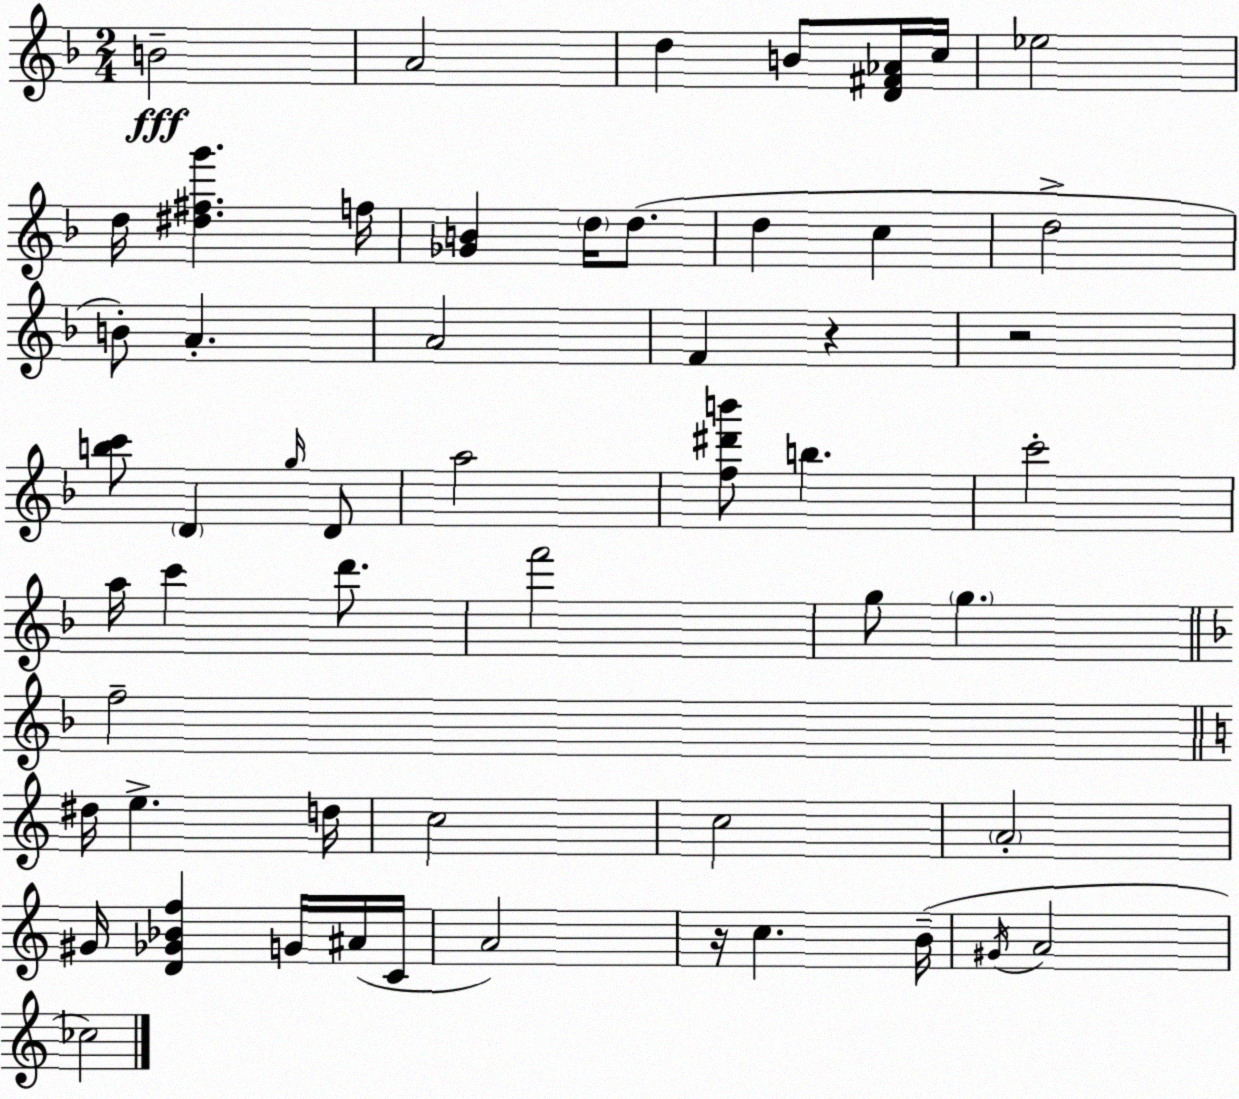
X:1
T:
M:2/4
L:1/8
K:Dm
!fff!!tenuto!=B4 | A4 | d2 =B [D^F_A]/2 c/2 | _e4 |
d/2 [^d^fg']3 =f/2 | [_G=B]2 d/2 (d3/2 | d2 c2 | !accent!d4 |
.=B) .A3 | A4 | F2 z2 | z4 |
[=bc'] D2 {g/2} D | a4 | [f^d'=b'] =b3 | .c'4 |
a/2 c'2 d'3/2 | f'4 | g g3 ||
K:F
!tenuto!f4 ||
K:Am
^d/2 !accent!e3 =d/2 | c4 | c4 | .A4 |
^G/2 [D_G_Bf]2 =G/2 (^A/2 C/2 | A4) | z/2 c3 (!tenuto!B/2 | {/^G/2} A4 |
_c4) |]